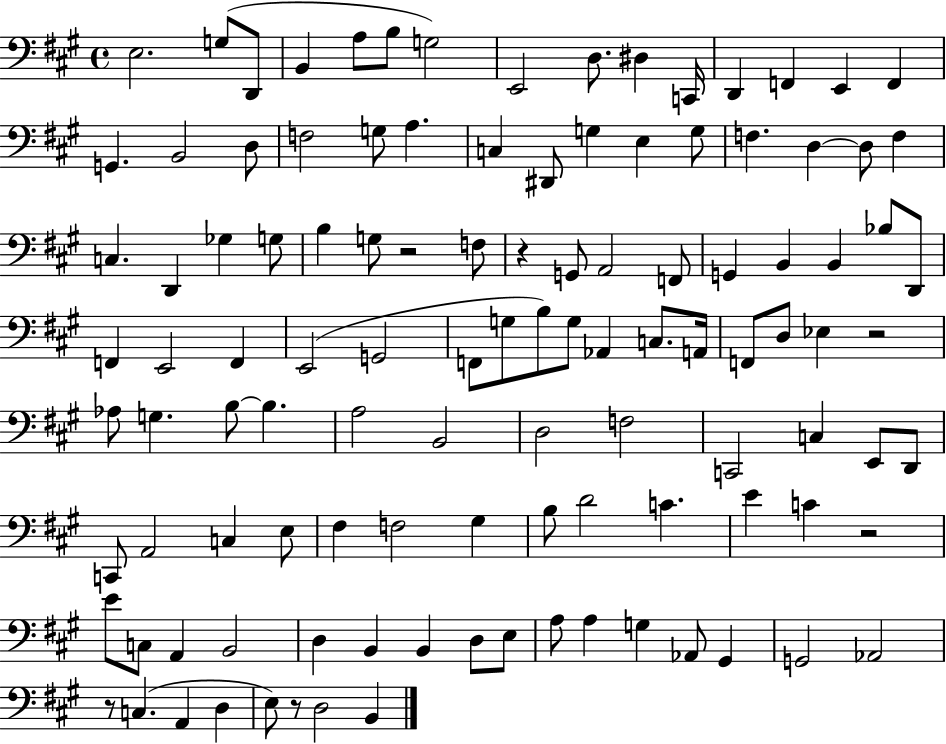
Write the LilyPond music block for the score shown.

{
  \clef bass
  \time 4/4
  \defaultTimeSignature
  \key a \major
  e2. g8( d,8 | b,4 a8 b8 g2) | e,2 d8. dis4 c,16 | d,4 f,4 e,4 f,4 | \break g,4. b,2 d8 | f2 g8 a4. | c4 dis,8 g4 e4 g8 | f4. d4~ d8 f4 | \break c4. d,4 ges4 g8 | b4 g8 r2 f8 | r4 g,8 a,2 f,8 | g,4 b,4 b,4 bes8 d,8 | \break f,4 e,2 f,4 | e,2( g,2 | f,8 g8 b8) g8 aes,4 c8. a,16 | f,8 d8 ees4 r2 | \break aes8 g4. b8~ b4. | a2 b,2 | d2 f2 | c,2 c4 e,8 d,8 | \break c,8 a,2 c4 e8 | fis4 f2 gis4 | b8 d'2 c'4. | e'4 c'4 r2 | \break e'8 c8 a,4 b,2 | d4 b,4 b,4 d8 e8 | a8 a4 g4 aes,8 gis,4 | g,2 aes,2 | \break r8 c4.( a,4 d4 | e8) r8 d2 b,4 | \bar "|."
}